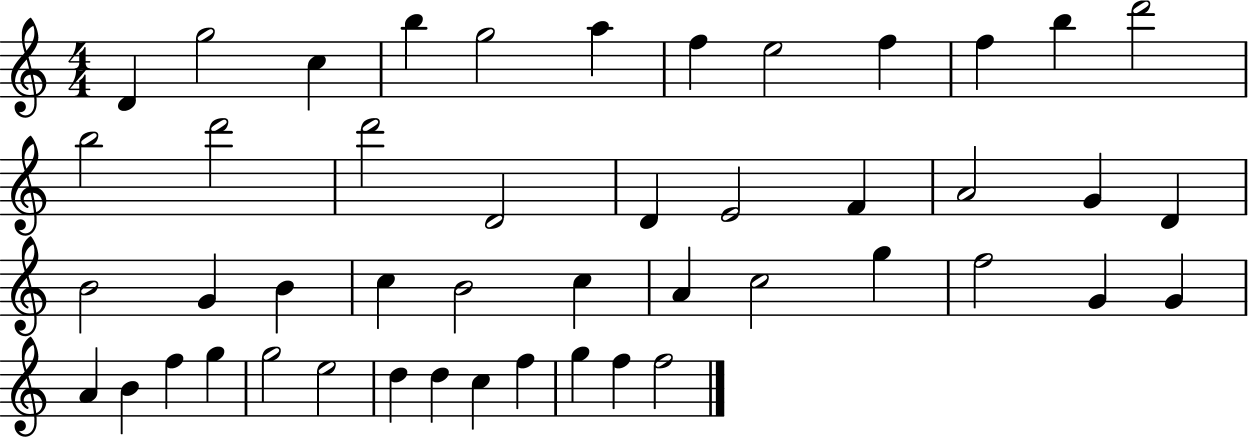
D4/q G5/h C5/q B5/q G5/h A5/q F5/q E5/h F5/q F5/q B5/q D6/h B5/h D6/h D6/h D4/h D4/q E4/h F4/q A4/h G4/q D4/q B4/h G4/q B4/q C5/q B4/h C5/q A4/q C5/h G5/q F5/h G4/q G4/q A4/q B4/q F5/q G5/q G5/h E5/h D5/q D5/q C5/q F5/q G5/q F5/q F5/h